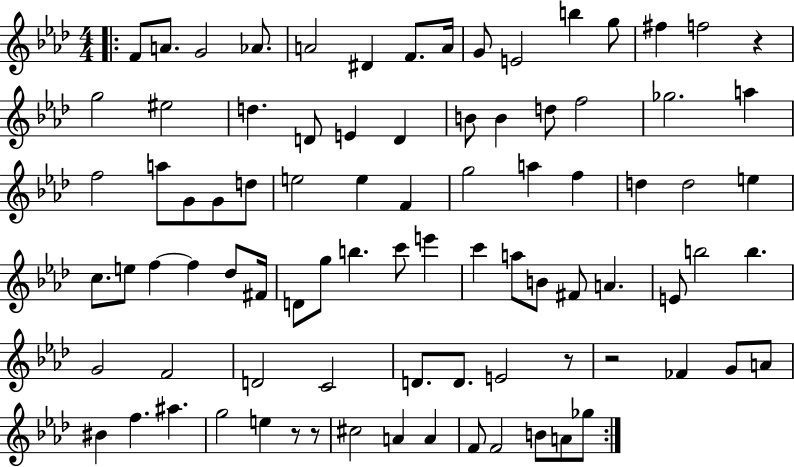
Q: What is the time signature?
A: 4/4